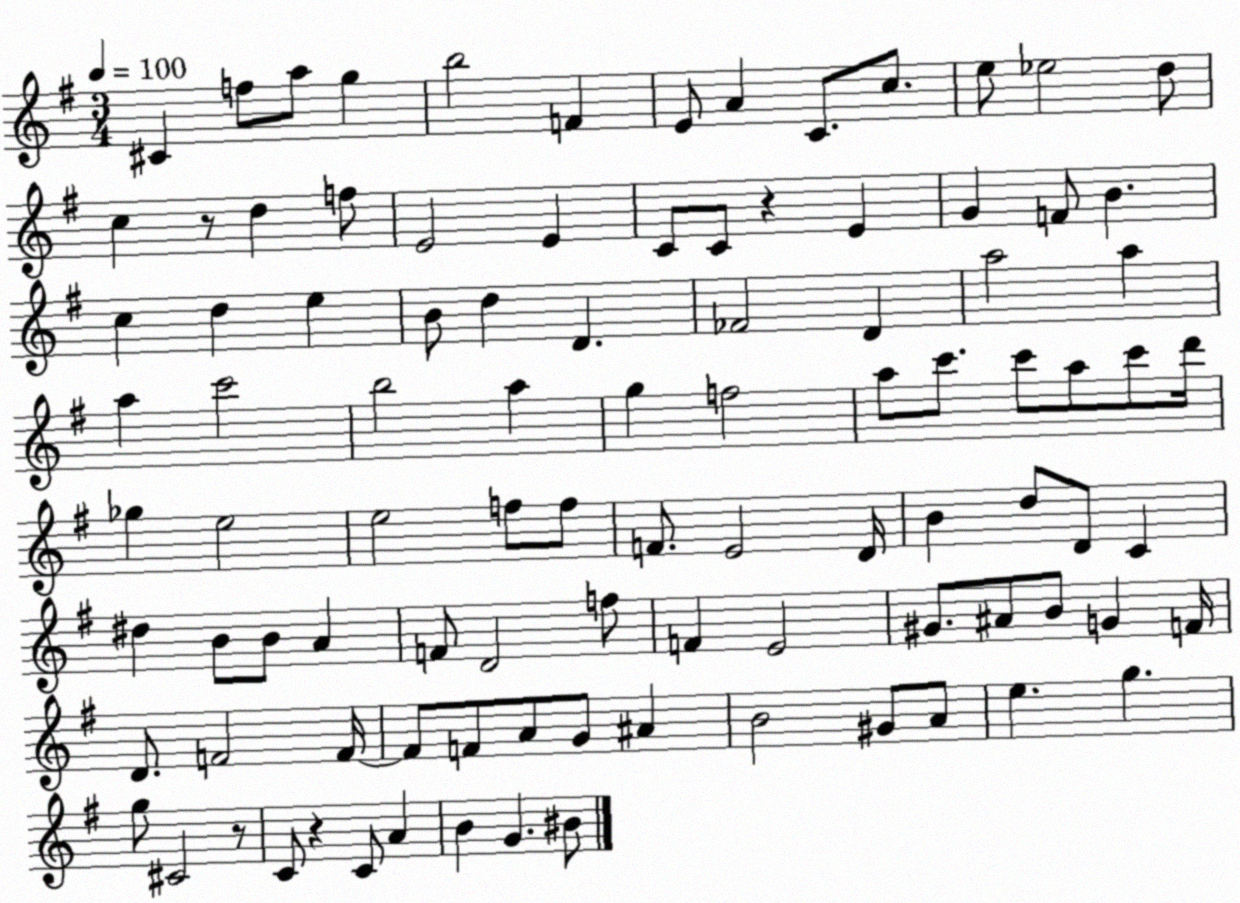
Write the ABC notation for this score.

X:1
T:
M:3/4
L:1/8
Q:1/4=100
K:G
^C2 =f a g2 | b4 =F2 | E A2 C3/2 c3/2 | e _e4 d |
c2 z d2 =f | E4 E2 | C C z2 E2 | G2 =F B3 |
c2 d2 e2 | B d2 D3 | _F4 D2 | a4 a2 |
a2 c'4 | b4 a2 | g2 =f4 | a c'3/2 c' a c' d'/2 |
_g2 e4 | e4 =f =f | =F3/2 E4 D/2 | B2 d D C2 |
^d2 B B A2 | =F D4 =f | =F2 E4 | ^G3/2 ^A B =G2 =F/2 |
D3/2 =F4 =F/2- | =F =F A G ^A2 | B4 ^G A | e3 g3 |
g ^C4 z | C z2 C A2 | B2 G3 ^B |]